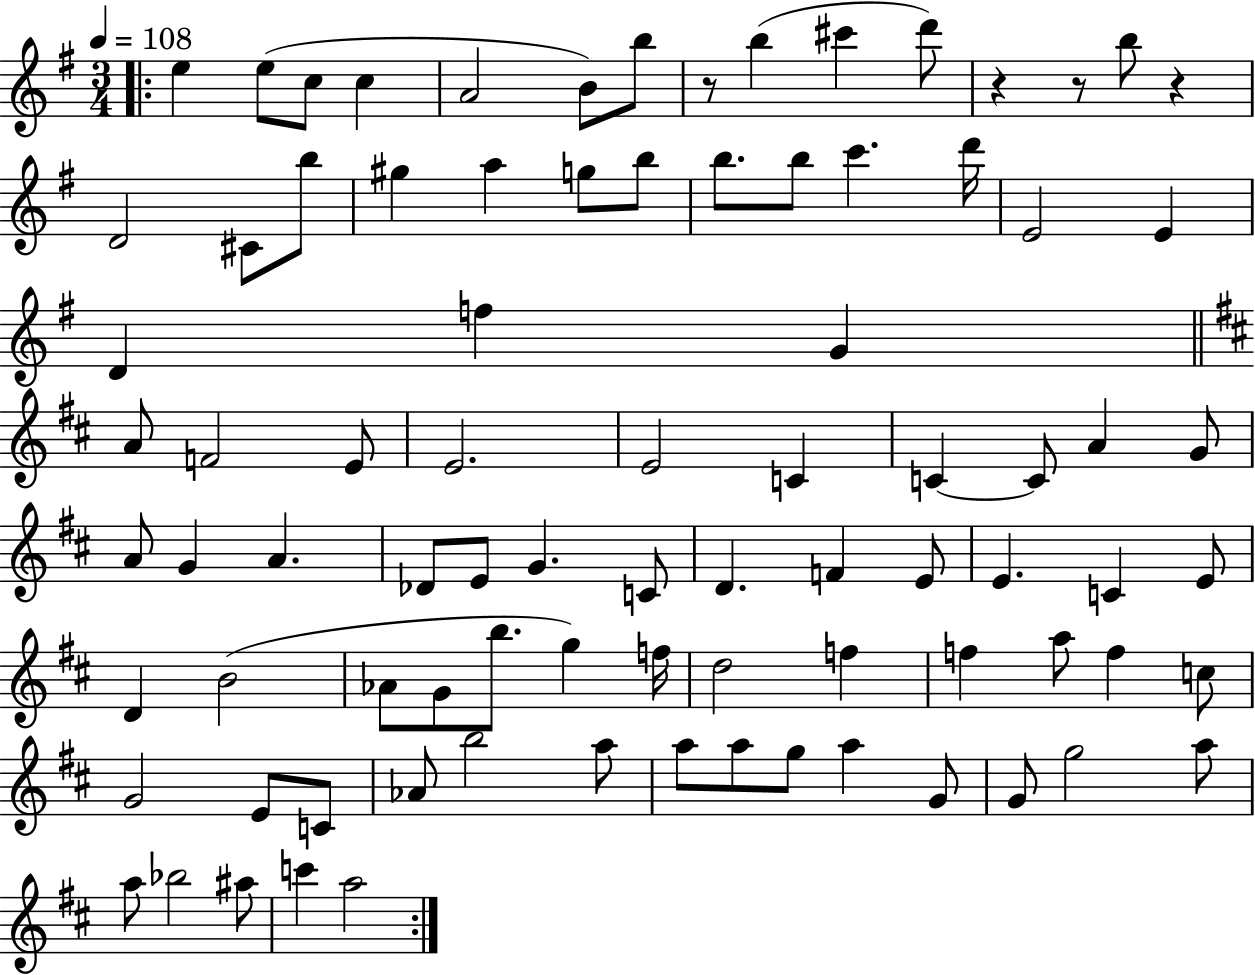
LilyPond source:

{
  \clef treble
  \numericTimeSignature
  \time 3/4
  \key g \major
  \tempo 4 = 108
  \repeat volta 2 { \bar ".|:" e''4 e''8( c''8 c''4 | a'2 b'8) b''8 | r8 b''4( cis'''4 d'''8) | r4 r8 b''8 r4 | \break d'2 cis'8 b''8 | gis''4 a''4 g''8 b''8 | b''8. b''8 c'''4. d'''16 | e'2 e'4 | \break d'4 f''4 g'4 | \bar "||" \break \key b \minor a'8 f'2 e'8 | e'2. | e'2 c'4 | c'4~ c'8 a'4 g'8 | \break a'8 g'4 a'4. | des'8 e'8 g'4. c'8 | d'4. f'4 e'8 | e'4. c'4 e'8 | \break d'4 b'2( | aes'8 g'8 b''8. g''4) f''16 | d''2 f''4 | f''4 a''8 f''4 c''8 | \break g'2 e'8 c'8 | aes'8 b''2 a''8 | a''8 a''8 g''8 a''4 g'8 | g'8 g''2 a''8 | \break a''8 bes''2 ais''8 | c'''4 a''2 | }
}